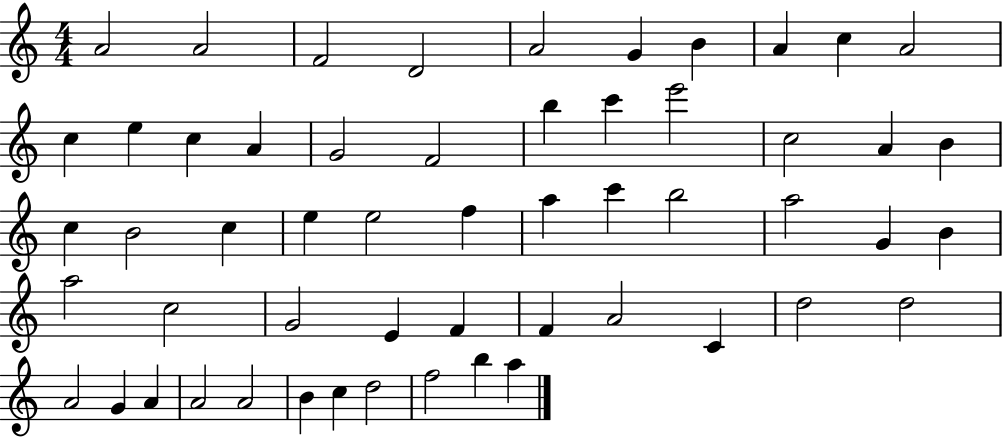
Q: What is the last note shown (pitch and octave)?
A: A5